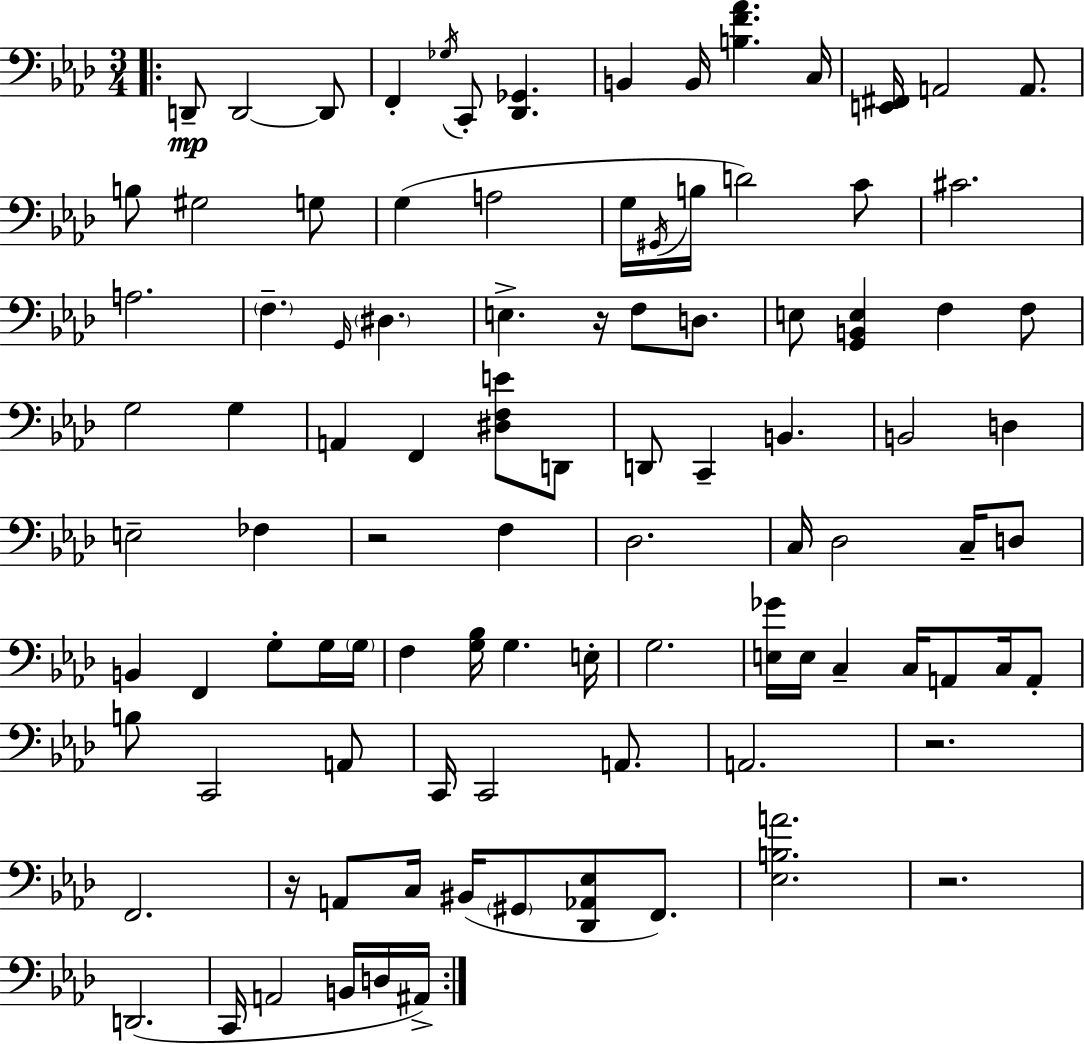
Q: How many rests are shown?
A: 5